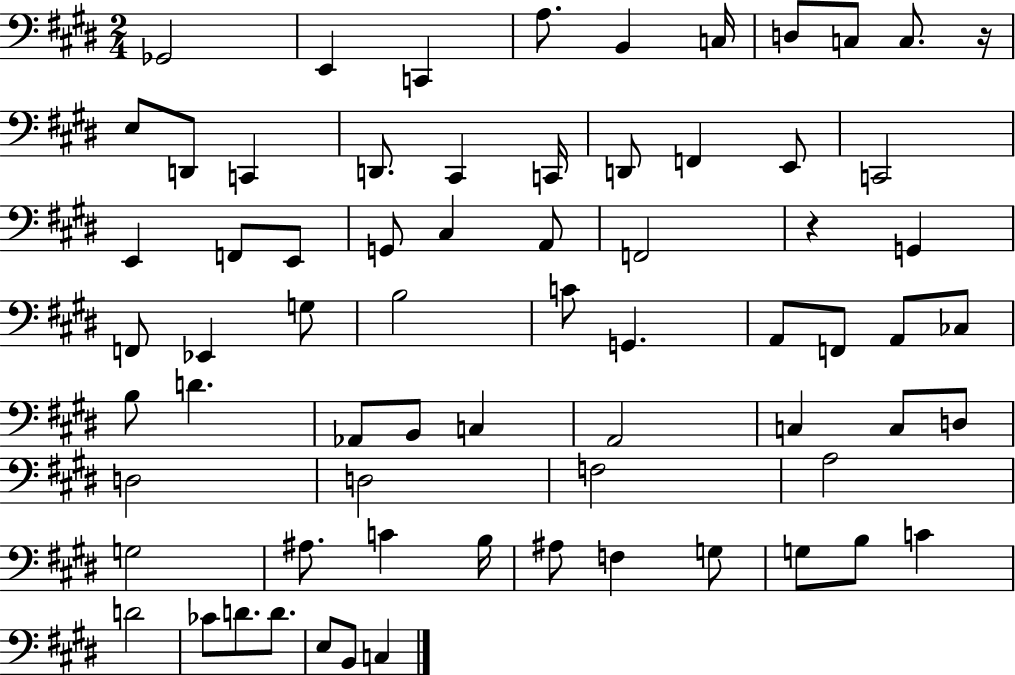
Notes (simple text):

Gb2/h E2/q C2/q A3/e. B2/q C3/s D3/e C3/e C3/e. R/s E3/e D2/e C2/q D2/e. C#2/q C2/s D2/e F2/q E2/e C2/h E2/q F2/e E2/e G2/e C#3/q A2/e F2/h R/q G2/q F2/e Eb2/q G3/e B3/h C4/e G2/q. A2/e F2/e A2/e Cb3/e B3/e D4/q. Ab2/e B2/e C3/q A2/h C3/q C3/e D3/e D3/h D3/h F3/h A3/h G3/h A#3/e. C4/q B3/s A#3/e F3/q G3/e G3/e B3/e C4/q D4/h Cb4/e D4/e. D4/e. E3/e B2/e C3/q